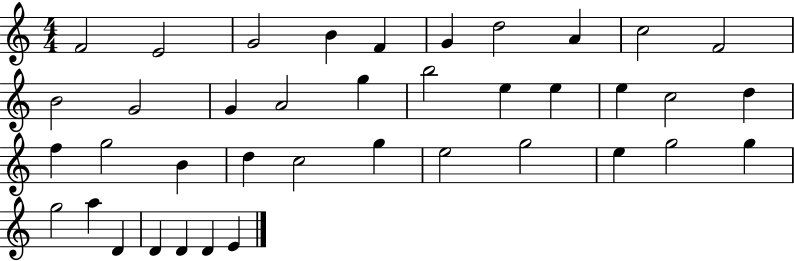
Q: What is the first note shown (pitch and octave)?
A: F4